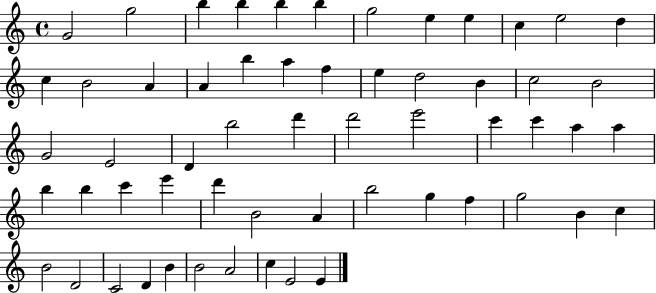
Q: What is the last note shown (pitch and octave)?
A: E4